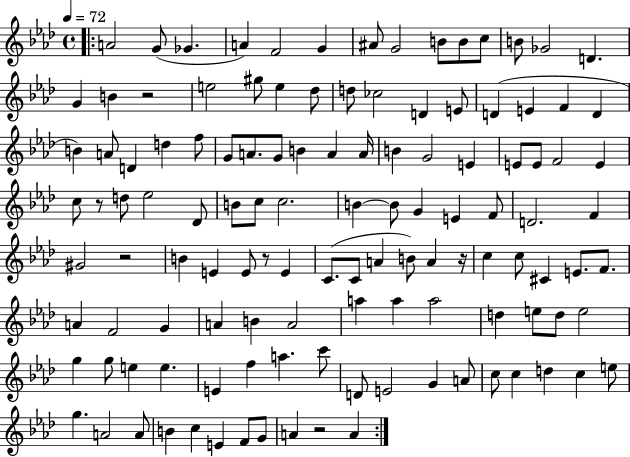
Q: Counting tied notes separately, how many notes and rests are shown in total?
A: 121